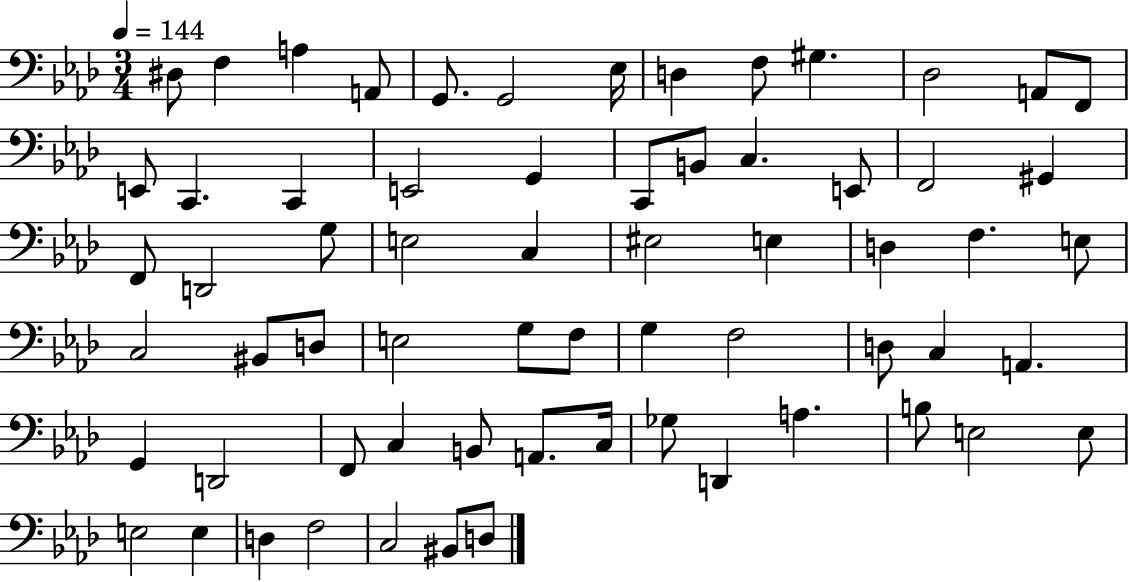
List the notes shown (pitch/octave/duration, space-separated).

D#3/e F3/q A3/q A2/e G2/e. G2/h Eb3/s D3/q F3/e G#3/q. Db3/h A2/e F2/e E2/e C2/q. C2/q E2/h G2/q C2/e B2/e C3/q. E2/e F2/h G#2/q F2/e D2/h G3/e E3/h C3/q E#3/h E3/q D3/q F3/q. E3/e C3/h B#2/e D3/e E3/h G3/e F3/e G3/q F3/h D3/e C3/q A2/q. G2/q D2/h F2/e C3/q B2/e A2/e. C3/s Gb3/e D2/q A3/q. B3/e E3/h E3/e E3/h E3/q D3/q F3/h C3/h B#2/e D3/e